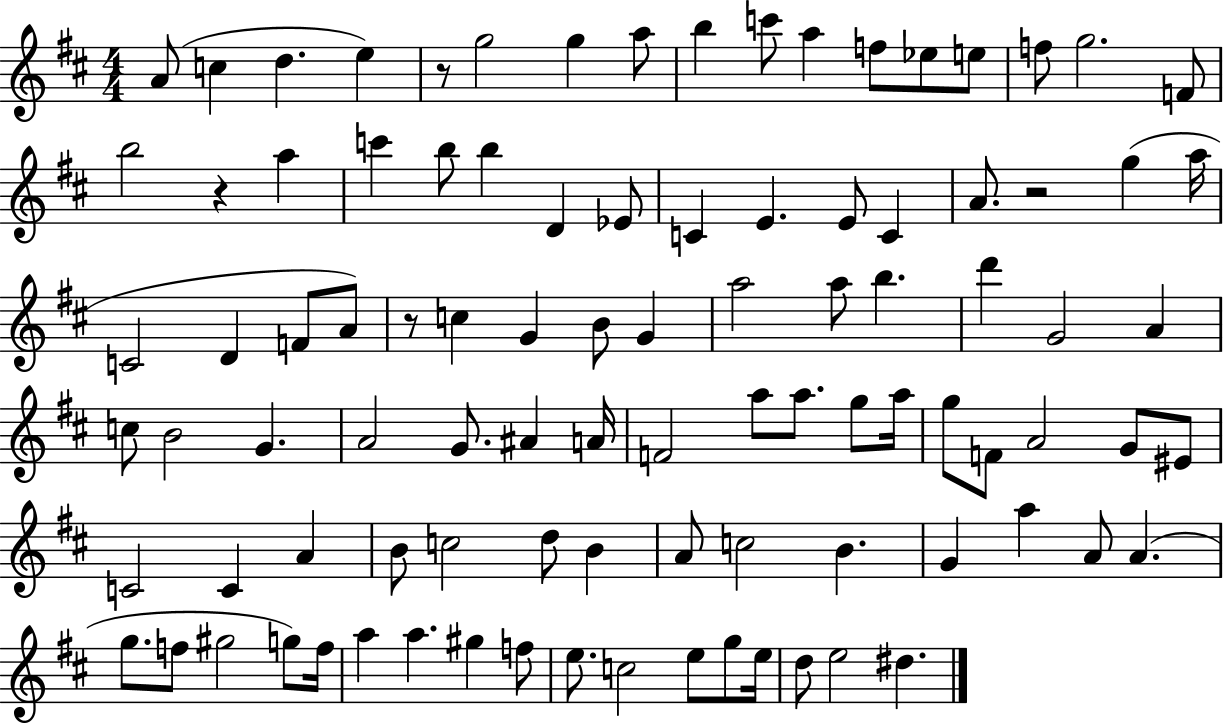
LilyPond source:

{
  \clef treble
  \numericTimeSignature
  \time 4/4
  \key d \major
  a'8( c''4 d''4. e''4) | r8 g''2 g''4 a''8 | b''4 c'''8 a''4 f''8 ees''8 e''8 | f''8 g''2. f'8 | \break b''2 r4 a''4 | c'''4 b''8 b''4 d'4 ees'8 | c'4 e'4. e'8 c'4 | a'8. r2 g''4( a''16 | \break c'2 d'4 f'8 a'8) | r8 c''4 g'4 b'8 g'4 | a''2 a''8 b''4. | d'''4 g'2 a'4 | \break c''8 b'2 g'4. | a'2 g'8. ais'4 a'16 | f'2 a''8 a''8. g''8 a''16 | g''8 f'8 a'2 g'8 eis'8 | \break c'2 c'4 a'4 | b'8 c''2 d''8 b'4 | a'8 c''2 b'4. | g'4 a''4 a'8 a'4.( | \break g''8. f''8 gis''2 g''8) f''16 | a''4 a''4. gis''4 f''8 | e''8. c''2 e''8 g''8 e''16 | d''8 e''2 dis''4. | \break \bar "|."
}